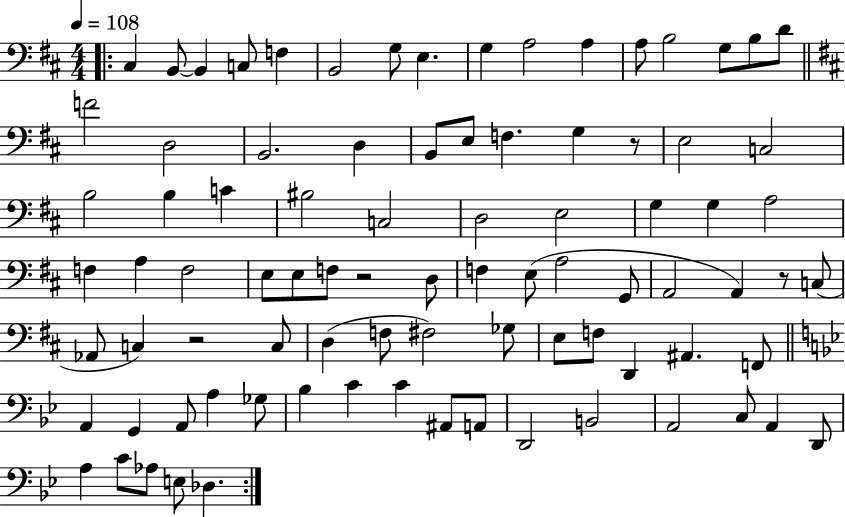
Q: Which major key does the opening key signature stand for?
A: D major